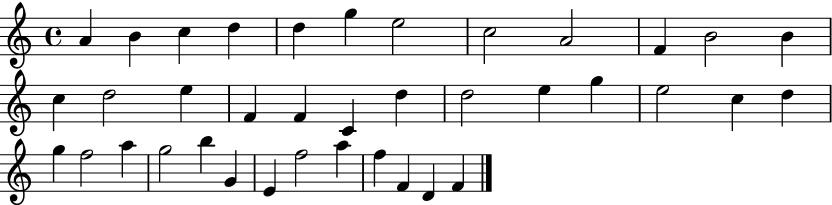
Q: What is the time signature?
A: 4/4